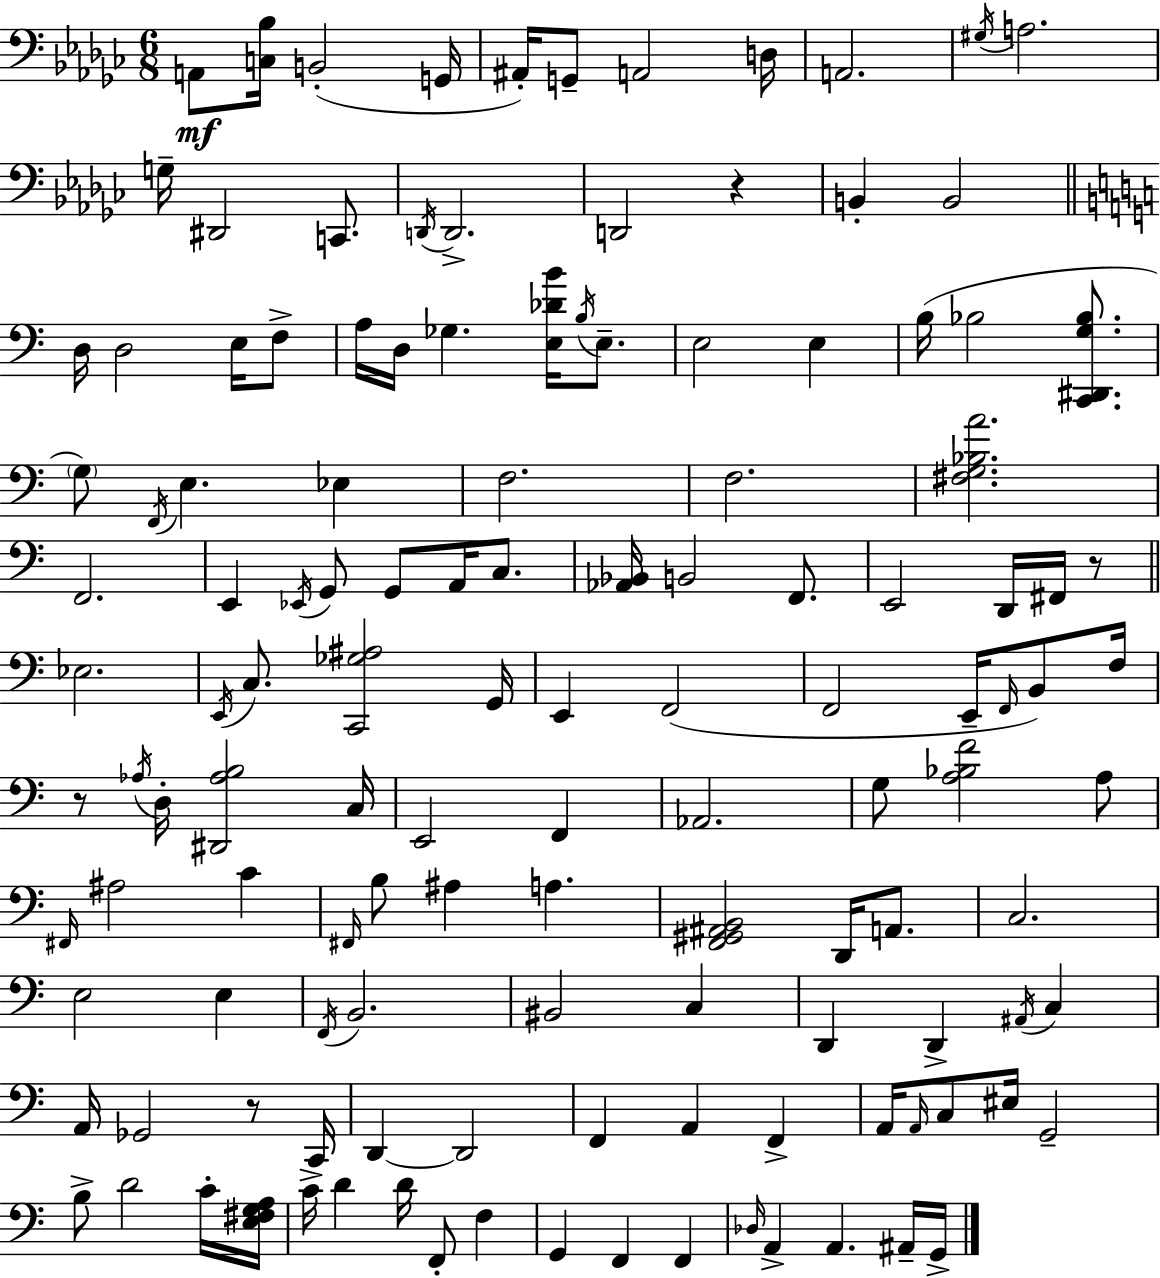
X:1
T:
M:6/8
L:1/8
K:Ebm clef=bass
!mf!=A,, [=C,B,]/2 (.=B,,4 =G,,/2 | .^A,,/2) !tenuto!=G,, =A,,4 =D,/2 | =A,,6 | {/^G,/2} =A,6 |
!tenuto!=G,/2 ^D,,4 =C,,3/2 | {/=D,,/2} !accent!=D,,6 | =D,,4 z2 | .=B,,2 =B,,4 ||
K:Am clef=bass
D,/2 D,4 E,/2 !accent!F, | A,/2 D,/2 _G,3 [E,_DB]/2 {/B,/2} !tenuto!E,3/2 | E,4 E,2 | (B,/2 _B,4 [C,,^D,,G,_B,]3/2 |
G,) {/F,,/2} E,3 _E,2 | F,6 | F,6 | [^F,G,_B,A]6 |
F,,6 | E,,2 {/_E,,/2} G,, G,, A,,/2 C,3/2 | [_A,,_B,,]/2 =B,,4 F,,3/2 | E,,4 D,,/2 ^F,,/2 z ||
K:C clef=bass
_E,6 | {/E,,/2} C,3/2 [C,,_G,^A,]4 =G,,/2 | E,,2 (F,,4 | F,,4 !tenuto!E,,/2 {F,,/2} B,,) F,/2 |
z {/_A,/2} .D,/2 [^D,,_A,B,]4 C,/2 | E,,4 F,,2 | _A,,6 | G, [A,_B,F]4 A, |
{^F,,/2} ^A,4 C2 | {^F,,/2} B, ^A,2 =A,3 | [F,,^G,,^A,,B,,]4 D,,/2 =A,,3/2 | C,6 |
E,4 E,2 | {/F,,/2} B,,6 | ^B,,4 C,2 | D,,2 !accent!D,,2 {/^A,,/2} C,2 |
A,,/2 _G,,4 z C,,/2 | D,,2- D,,4 | F,,2 A,,2 !accent!F,,2 | A,,/2 {A,,/2} C, ^E,/2 !tenuto!G,,4 |
!accent!B, D4 .C/2 [E,^F,G,A,]/2 | !accent!C/2 D2 D/2 .F,, F,2 | G,,2 F,,2 F,,2 | {_D,/2} !accent!A,,2 A,,3 !tenuto!^A,,/2 !accent!G,,/2 |]